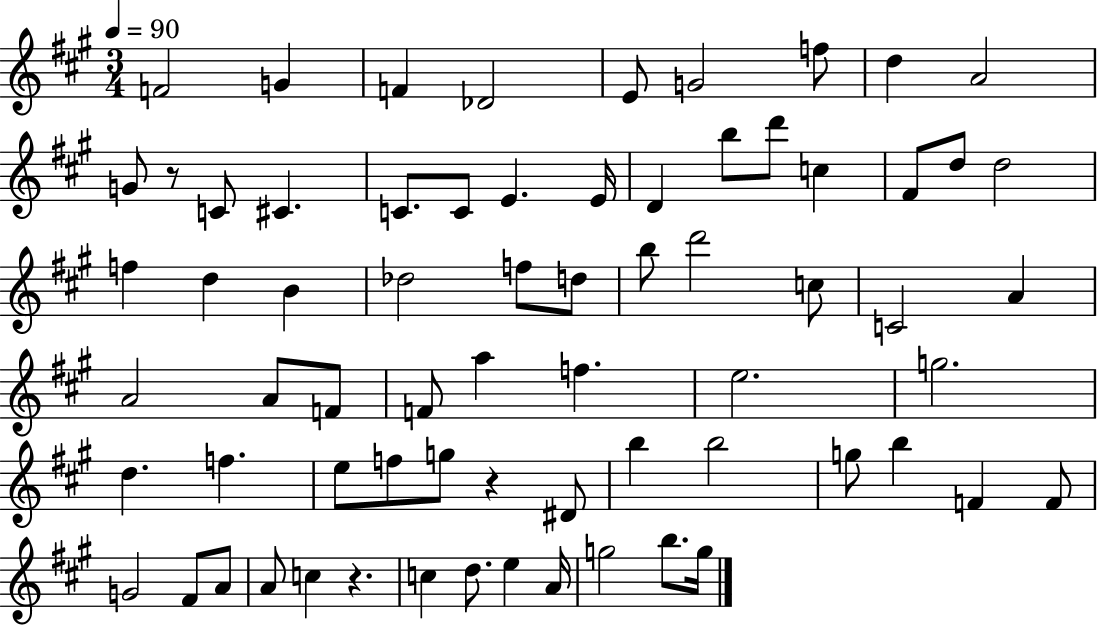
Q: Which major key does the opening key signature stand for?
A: A major